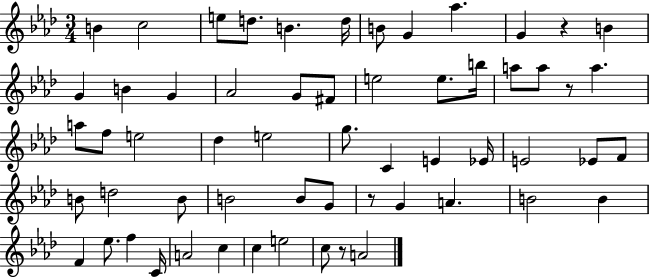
{
  \clef treble
  \numericTimeSignature
  \time 3/4
  \key aes \major
  b'4 c''2 | e''8 d''8. b'4. d''16 | b'8 g'4 aes''4. | g'4 r4 b'4 | \break g'4 b'4 g'4 | aes'2 g'8 fis'8 | e''2 e''8. b''16 | a''8 a''8 r8 a''4. | \break a''8 f''8 e''2 | des''4 e''2 | g''8. c'4 e'4 ees'16 | e'2 ees'8 f'8 | \break b'8 d''2 b'8 | b'2 b'8 g'8 | r8 g'4 a'4. | b'2 b'4 | \break f'4 ees''8. f''4 c'16 | a'2 c''4 | c''4 e''2 | c''8 r8 a'2 | \break \bar "|."
}